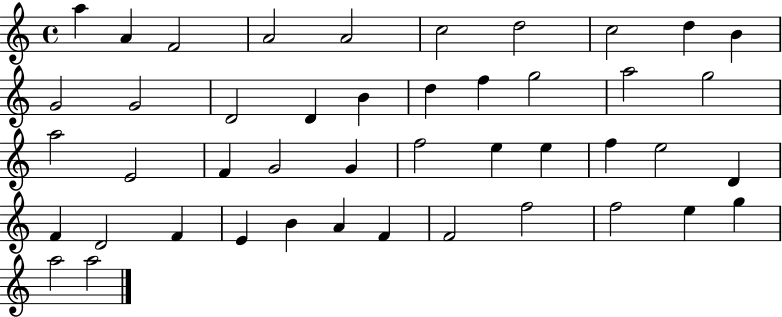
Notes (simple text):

A5/q A4/q F4/h A4/h A4/h C5/h D5/h C5/h D5/q B4/q G4/h G4/h D4/h D4/q B4/q D5/q F5/q G5/h A5/h G5/h A5/h E4/h F4/q G4/h G4/q F5/h E5/q E5/q F5/q E5/h D4/q F4/q D4/h F4/q E4/q B4/q A4/q F4/q F4/h F5/h F5/h E5/q G5/q A5/h A5/h